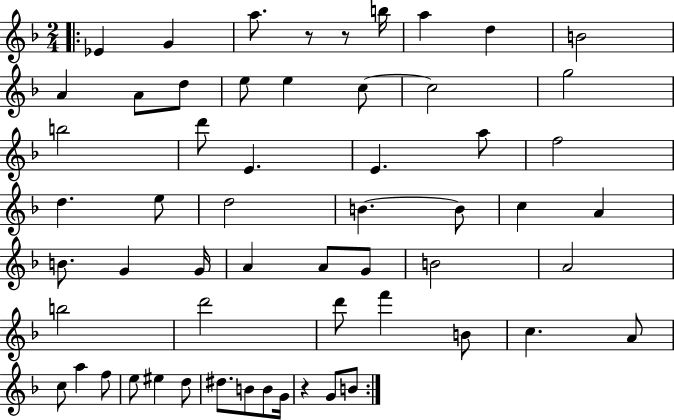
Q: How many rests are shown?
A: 3